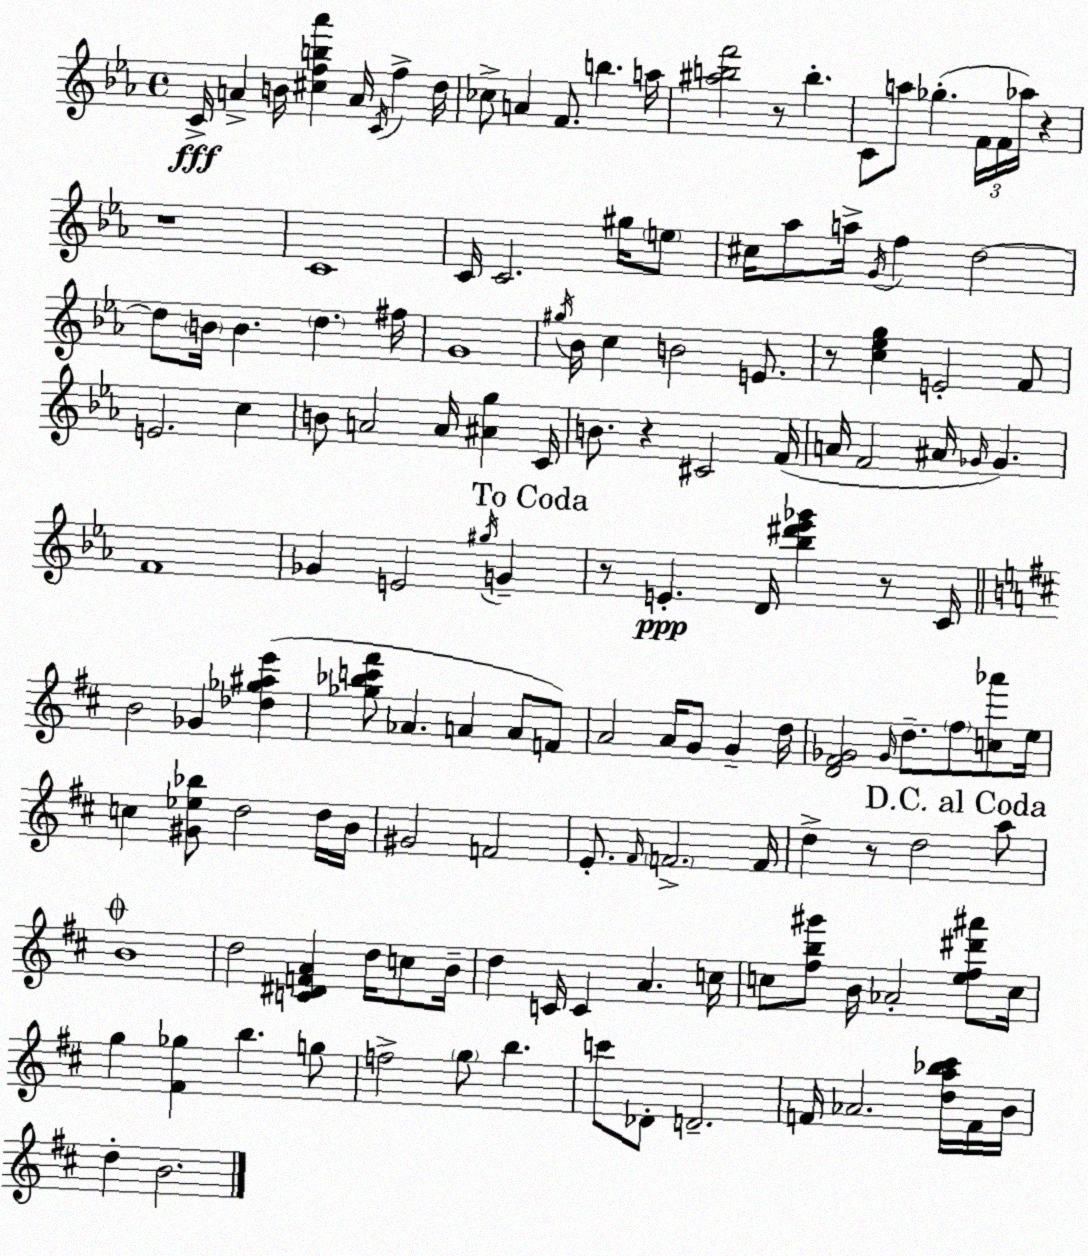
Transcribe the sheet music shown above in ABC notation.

X:1
T:
M:C
L:1/8
K:Eb
!fff!!accent!C/2 !accent!=A2 =B/2 [^cf=b_a']2 =A/2 {/=C/2} !accent!f2 d/2 | !accent!_c =A2 F3/2 =b3 =a/2 | [^a=bf']4 z .=b3 | C =a (._g3 (3F/2 F/2 _a/2) z2 |
z8 | C8 | C/2 C6 ^g/2 =e | ^c/2 a !accent!=a/2 {/G/2} f2 d4- |
d =B/2 =B3 d3 ^f/2 | G8 | {/^g/2} B/2 c2 =B4 =E3/2 | z [ceg]2 .=E4 F |
=E6 c2 | =B =A4 =A/2 [^Ag]2 C/2 | =B3/2 z2 ^C4 (F/2 | =A/2 F4 ^A/2 {_G/2} _G3) |
F8 | _G2 =E4 {/^g/2} !tenuto!=G2 "^To Coda"| z !ppp!.=E3 D/2 [b^d'_e'_g']2 z C/2 ||
K:Bm
B4 _G2 ([_d_g^ae']2 | [_g_b=c'f'] _A3 =A2 =A =F) | A4 A/2 G !tenuto!G2 d/2 | [DF_G]4 {_G/2} !tenuto!d3/2 f [=c_a'] e/2 |
=c2 [^G_e_b] d4 d/2 =B/2 | ^G4 =F4 | .E3/2 {F/2} !accent!=F6 =F/2 | !accent!d2 z d4 a "^D.C. al Coda"|
!coda!B8 | d4 [=C^D=FA]2 =d/2 =c !tenuto!B/2 | d2 =C/2 =C2 A3 =c/2 | =c [fb^g'] B/2 ._A4 [ef^d'^a'] =c/2 |
g2 [F_g]2 b3 =g | !accent!=f4 g b3 | =c' ._D !tenuto!=D6 | =F/2 _A6 [d=a_bc']/2 =F/2 =B/2 |
.d2 B6 |]